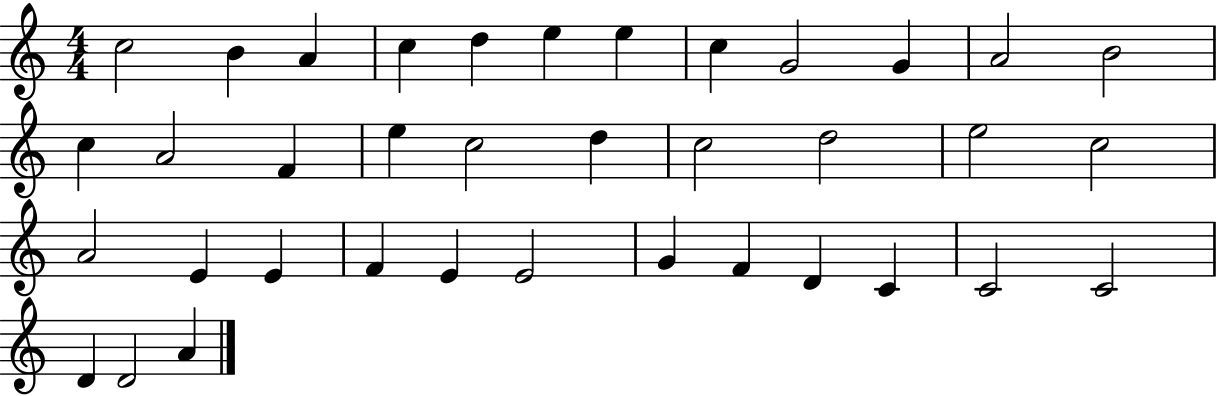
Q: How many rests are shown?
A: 0